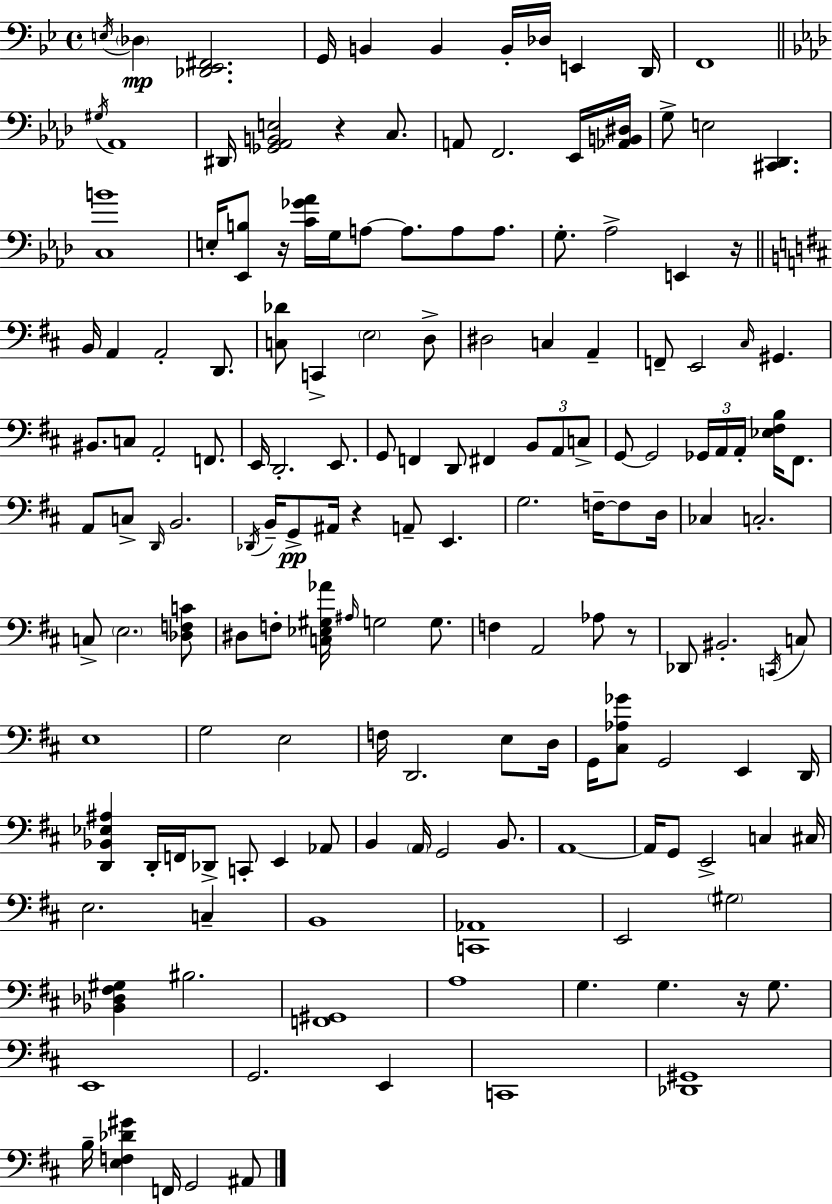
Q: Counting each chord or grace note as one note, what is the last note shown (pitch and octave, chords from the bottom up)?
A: A#2